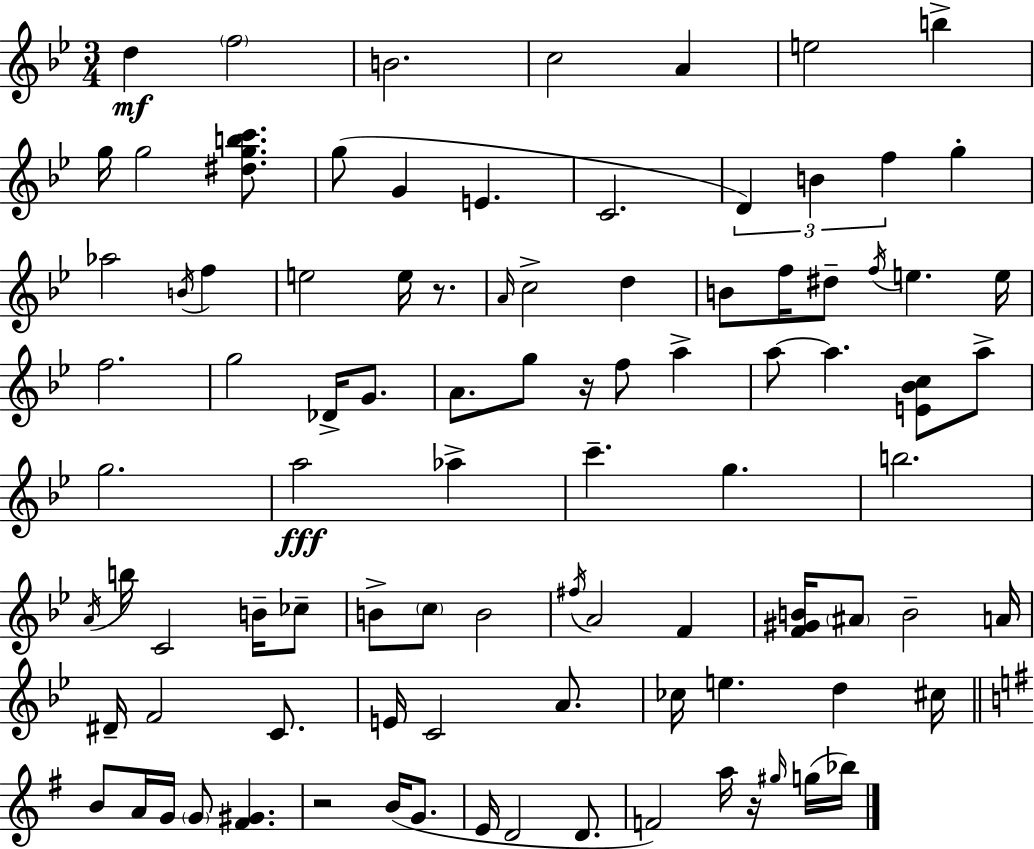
D5/q F5/h B4/h. C5/h A4/q E5/h B5/q G5/s G5/h [D#5,G5,B5,C6]/e. G5/e G4/q E4/q. C4/h. 3(D4/q B4/q F5/q) G5/q Ab5/h {B4/s} F5/q E5/h E5/s R/e. {A4/s} C5/h D5/q B4/e F5/s D#5/e {F5/s} E5/q. E5/s F5/h. G5/h Db4/s G4/e. A4/e. G5/e R/s F5/e A5/q A5/e A5/q. [E4,Bb4,C5]/e A5/e G5/h. A5/h Ab5/q C6/q. G5/q. B5/h. {A4/s} B5/s C4/h B4/s Cb5/e B4/e C5/e B4/h {F#5/s} A4/h F4/q [F4,G#4,B4]/s A#4/e B4/h A4/s D#4/s F4/h C4/e. E4/s C4/h A4/e. Cb5/s E5/q. D5/q C#5/s B4/e A4/s G4/s G4/e [F#4,G#4]/q. R/h B4/s G4/e. E4/s D4/h D4/e. F4/h A5/s R/s {G#5/s} G5/s Bb5/s